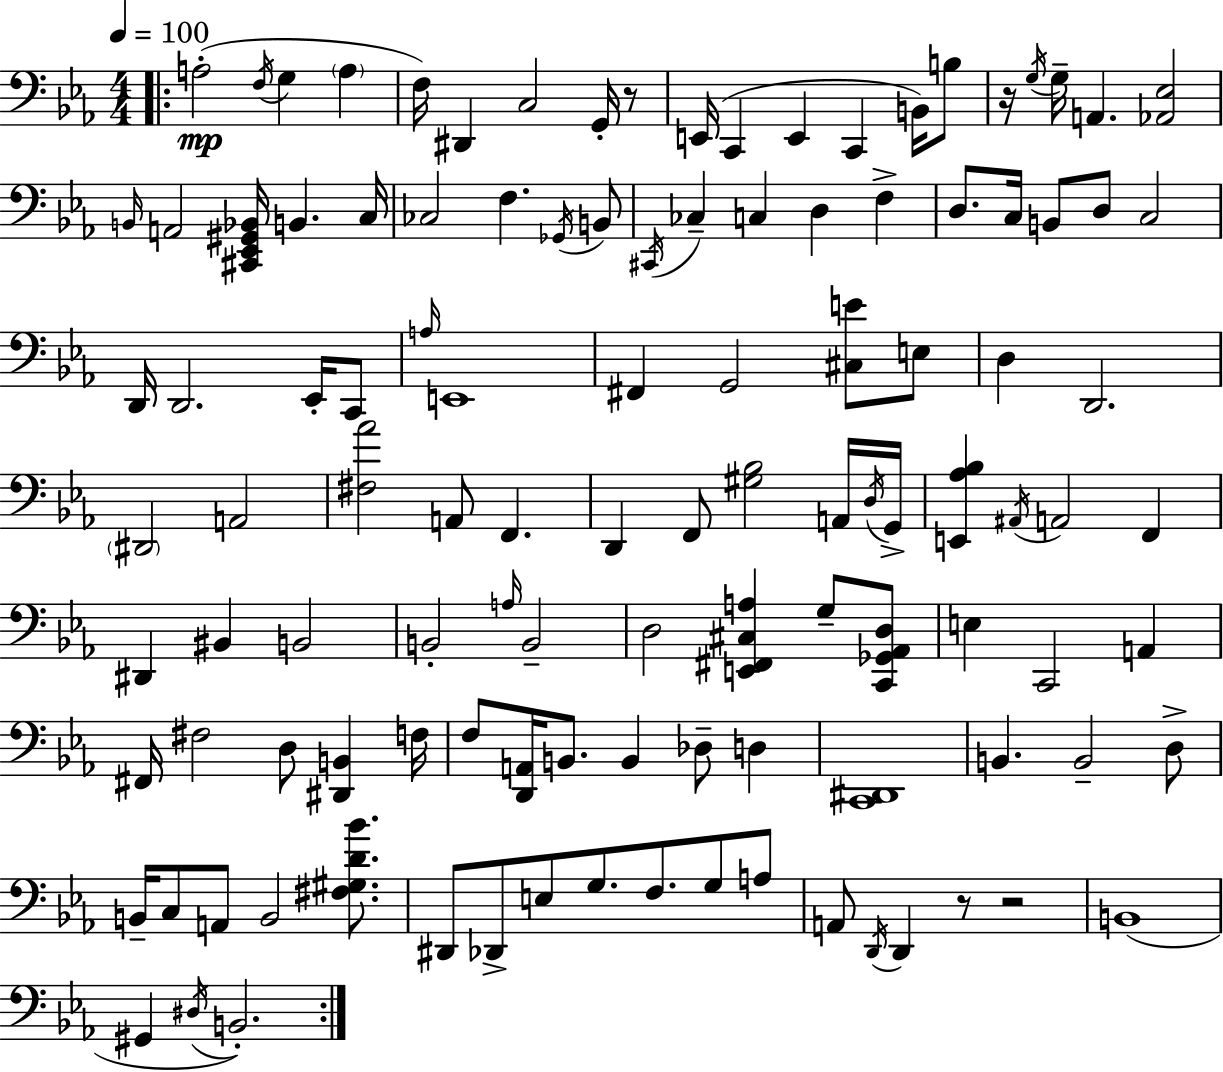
A3/h {F3/s} G3/q A3/q F3/s D#2/q C3/h G2/s R/e E2/s C2/q E2/q C2/q B2/s B3/e R/s {G3/s} G3/s A2/q. [Ab2,Eb3]/h {B2/s} A2/h [C#2,Eb2,G#2,Bb2]/s B2/q. C3/s Cb3/h F3/q. {Gb2/s} B2/e {C#2/s} Cb3/q C3/q D3/q F3/q D3/e. C3/s B2/e D3/e C3/h D2/s D2/h. Eb2/s C2/e {A3/s} E2/w F#2/q G2/h [C#3,E4]/e E3/e D3/q D2/h. D#2/h A2/h [F#3,Ab4]/h A2/e F2/q. D2/q F2/e [G#3,Bb3]/h A2/s {D3/s} G2/s [E2,Ab3,Bb3]/q {A#2/s} A2/h F2/q D#2/q B#2/q B2/h B2/h {A3/s} B2/h D3/h [E2,F#2,C#3,A3]/q G3/e [C2,Gb2,Ab2,D3]/e E3/q C2/h A2/q F#2/s F#3/h D3/e [D#2,B2]/q F3/s F3/e [D2,A2]/s B2/e. B2/q Db3/e D3/q [C2,D#2]/w B2/q. B2/h D3/e B2/s C3/e A2/e B2/h [F#3,G#3,D4,Bb4]/e. D#2/e Db2/e E3/e G3/e. F3/e. G3/e A3/e A2/e {D2/s} D2/q R/e R/h B2/w G#2/q {D#3/s} B2/h.